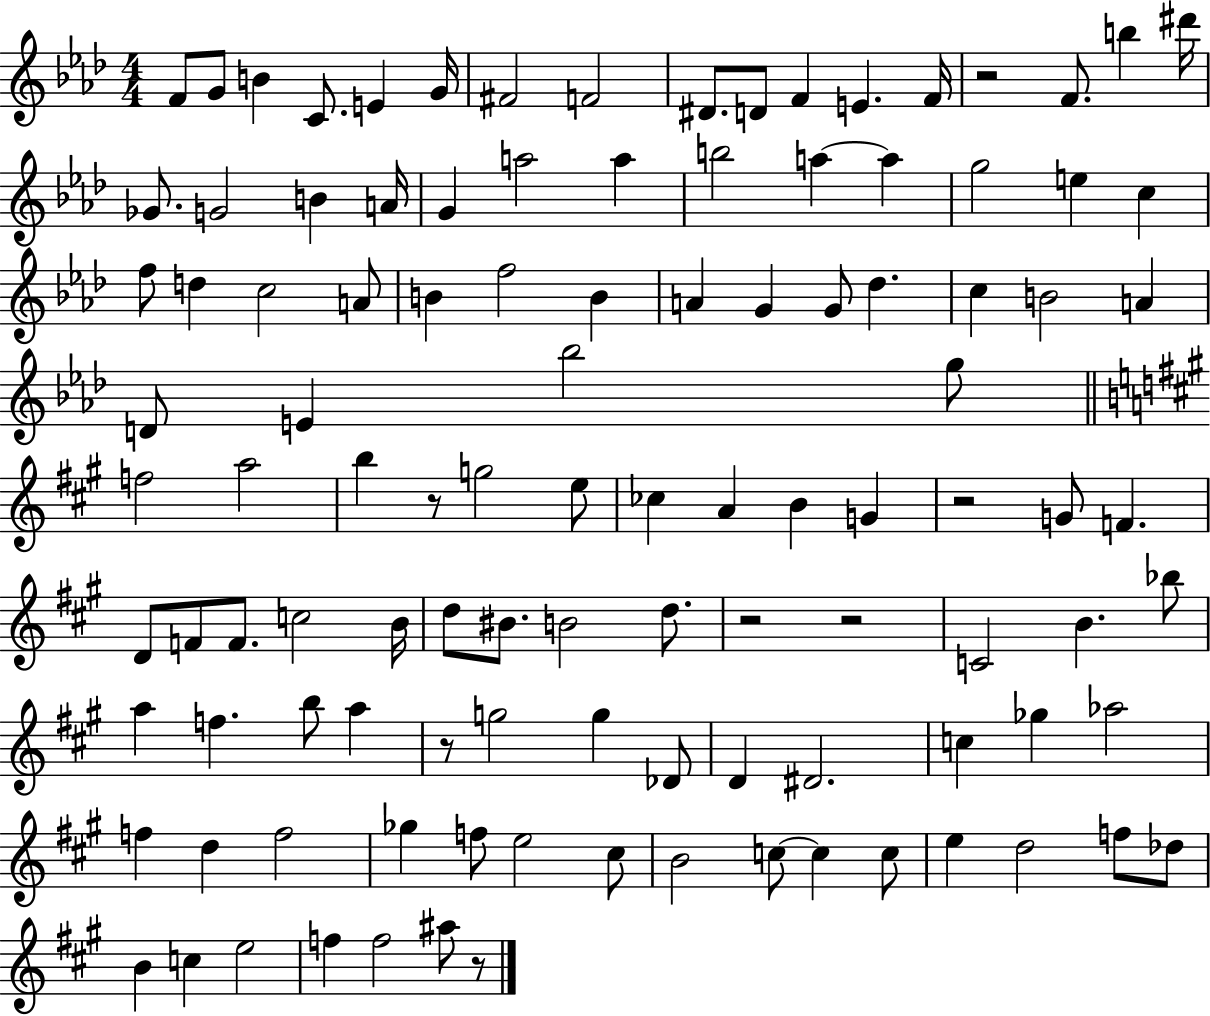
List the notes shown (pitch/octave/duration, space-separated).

F4/e G4/e B4/q C4/e. E4/q G4/s F#4/h F4/h D#4/e. D4/e F4/q E4/q. F4/s R/h F4/e. B5/q D#6/s Gb4/e. G4/h B4/q A4/s G4/q A5/h A5/q B5/h A5/q A5/q G5/h E5/q C5/q F5/e D5/q C5/h A4/e B4/q F5/h B4/q A4/q G4/q G4/e Db5/q. C5/q B4/h A4/q D4/e E4/q Bb5/h G5/e F5/h A5/h B5/q R/e G5/h E5/e Cb5/q A4/q B4/q G4/q R/h G4/e F4/q. D4/e F4/e F4/e. C5/h B4/s D5/e B#4/e. B4/h D5/e. R/h R/h C4/h B4/q. Bb5/e A5/q F5/q. B5/e A5/q R/e G5/h G5/q Db4/e D4/q D#4/h. C5/q Gb5/q Ab5/h F5/q D5/q F5/h Gb5/q F5/e E5/h C#5/e B4/h C5/e C5/q C5/e E5/q D5/h F5/e Db5/e B4/q C5/q E5/h F5/q F5/h A#5/e R/e